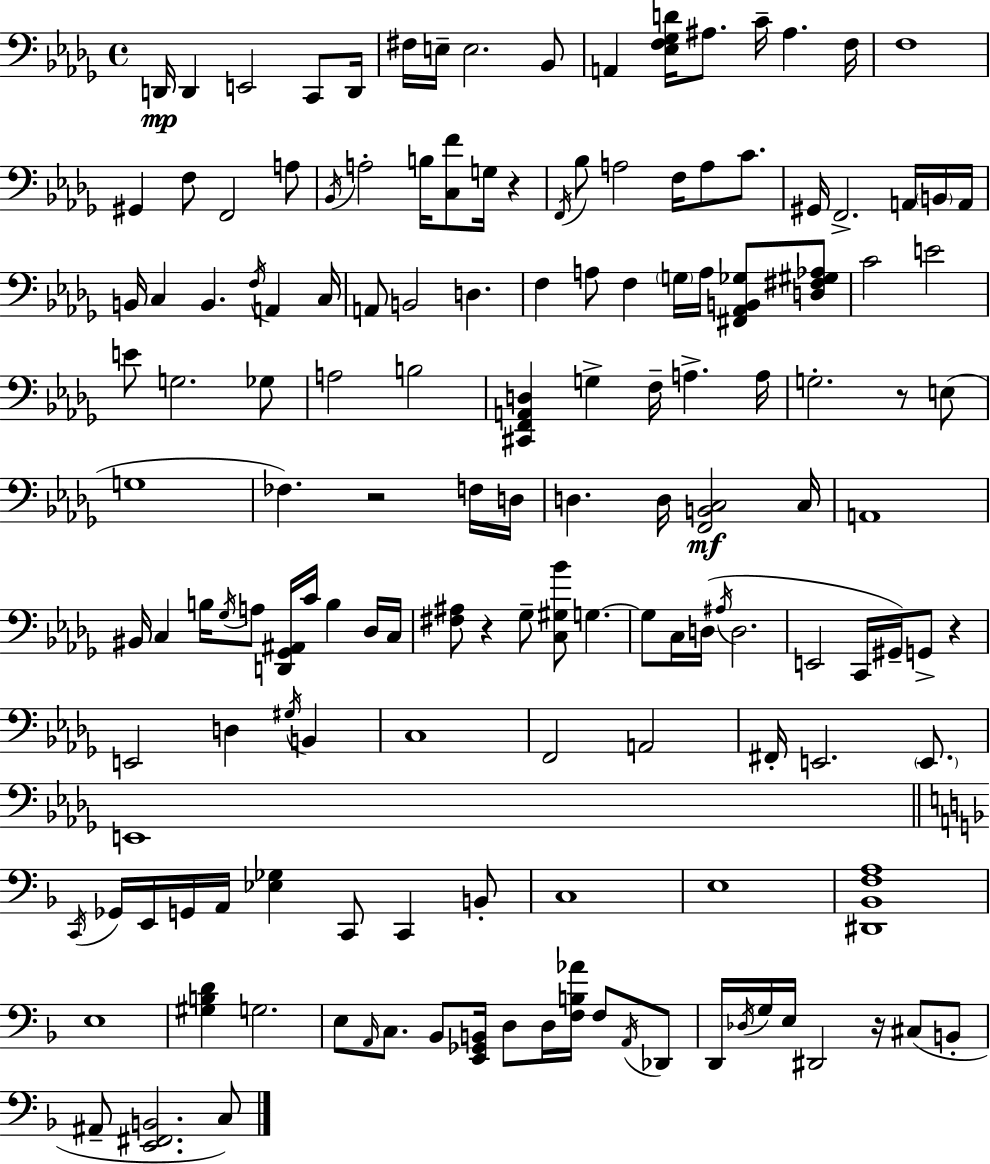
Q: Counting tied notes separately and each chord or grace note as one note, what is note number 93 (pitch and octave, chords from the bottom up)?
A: A#3